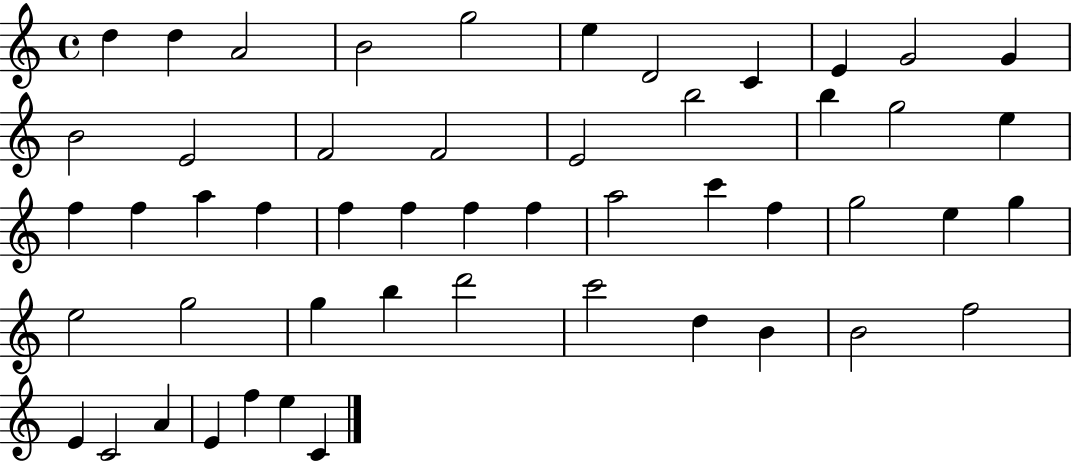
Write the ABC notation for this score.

X:1
T:
M:C
L:1/8
K:C
d2 d2 A4 | B4 g4 | e2 D4 C2 | E2 G4 G2 |
B4 E4 | F4 F4 | E4 b4 | b2 g4 e2 |
f2 f2 a2 f2 | f2 f2 f2 f2 | a4 c'2 f2 | g4 e2 g2 |
e4 g4 | g2 b2 d'4 | c'4 d2 B2 | B4 f4 |
E2 C4 A2 | E2 f2 e2 C2 |]